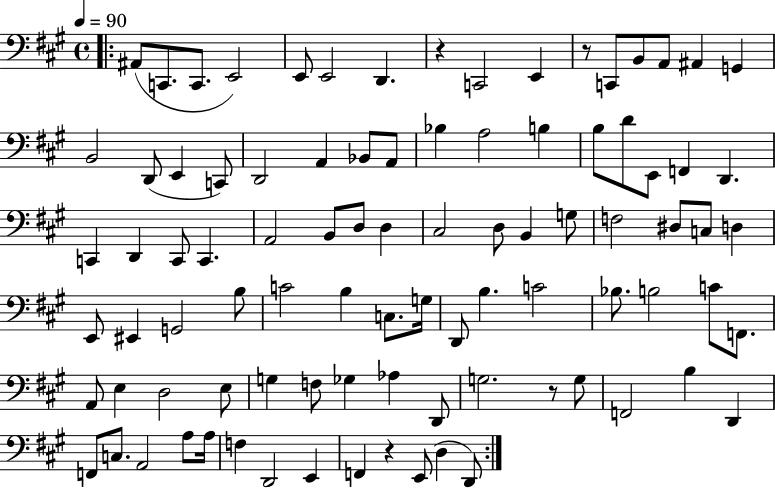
X:1
T:
M:C
L:1/8
Q:1/4=90
K:A clef=bass
|: (^A,, =C,,3/2 =C,,3/2 E,,4) | E,, E,,4 D,,3 | z2 =C,,4 E,,2 | z =C,, B,, A,, ^A,,2 =G,,2 |
B,,4 (D,, E,,2 =C,,) | D,,4 A,,2 _B,, A,, | _B,2 A,4 =B,2 | B, D E,, =F,,2 D,,3 |
=C,,2 D,,2 =C,, =C,,3 | A,,4 B,, D, D,2 | C,4 D, B,,2 =G, | =F,4 ^D, =C, =D,2 |
E,, ^E,,2 =G,,4 B, | =C4 B,2 =C,3/2 =G,/2 | D,, B,3 =C4 | _B,3/2 =B,4 =C =F,,3/2 |
A,, E,2 D,4 E, | =G,2 =F, _G,2 _A,2 D,, | =G,6 z =G, | =F,,4 B,2 D,,2 |
=F,, =C,3/2 A,,4 A, A,/2 | =F,2 D,,4 E,,2 | =F,,2 z2 (E,, D,2 D,,) :|